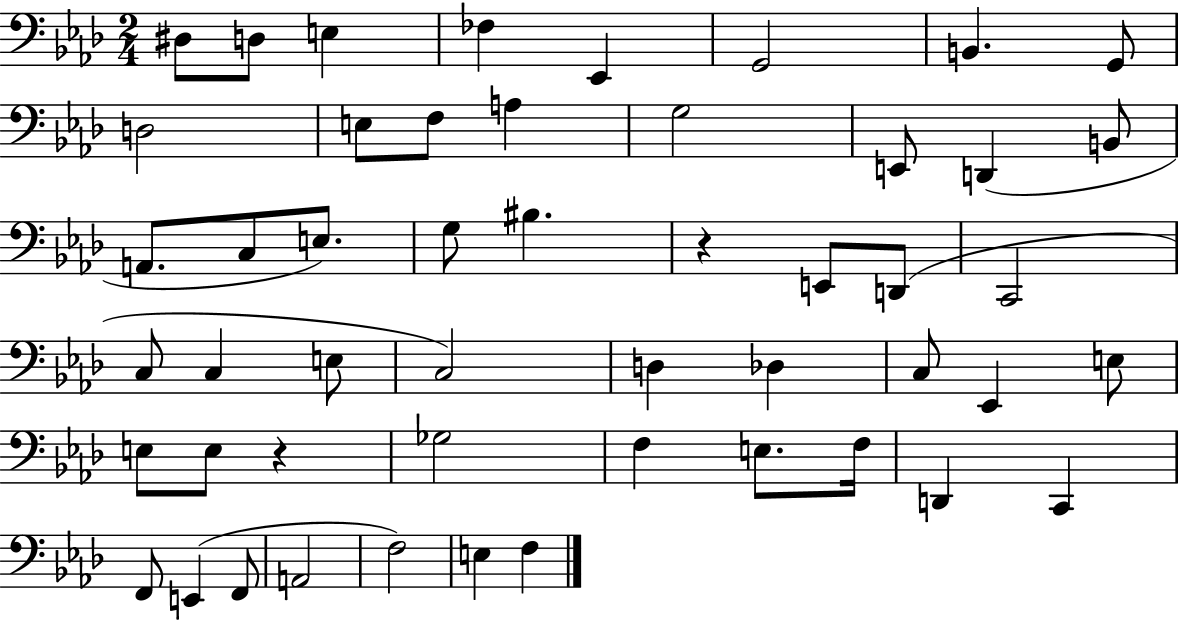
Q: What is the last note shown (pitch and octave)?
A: F3